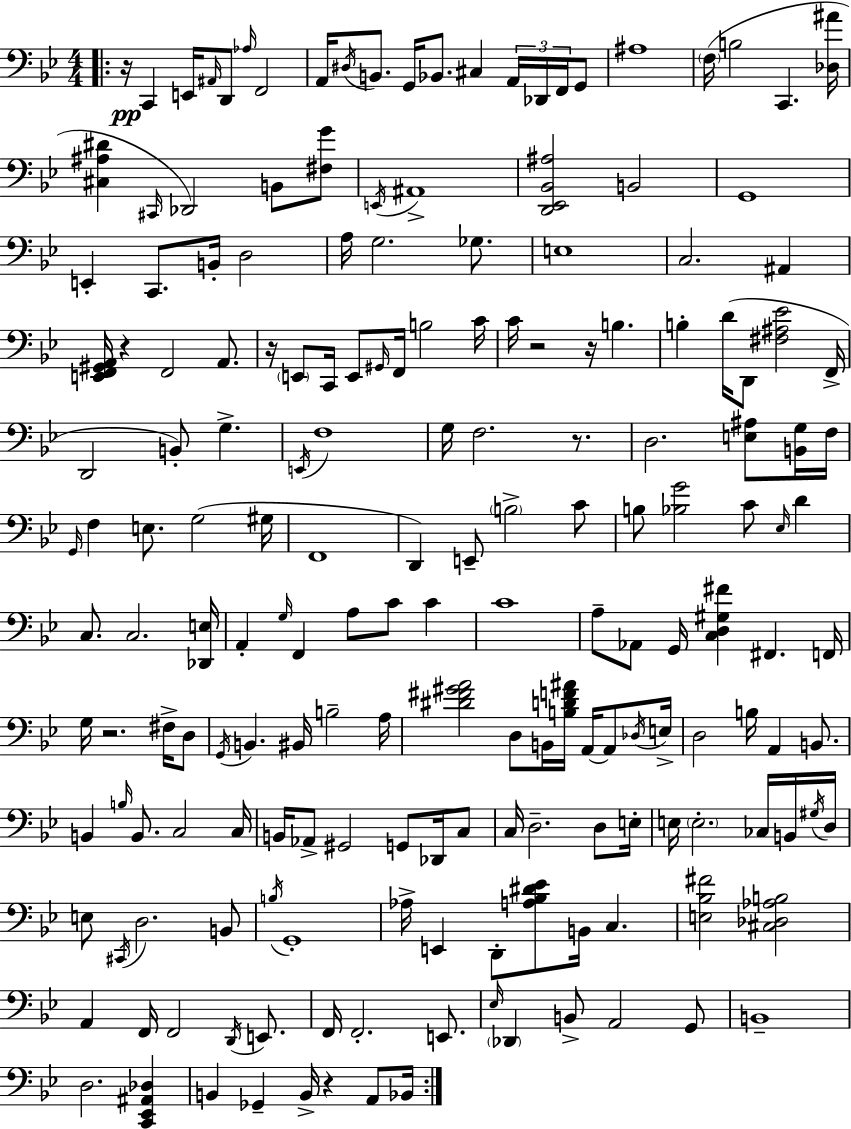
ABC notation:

X:1
T:
M:4/4
L:1/8
K:Gm clef=bass
|: !pp!z/2 C,,2 =E,,/2 {^A,,/2} D,, {_A,/2} F,,4 | A,,/2 {/^D,/2} =B,,3/2 G,,/2 _B,,3/2 ^C,2 (3A,,/2 _D,,/2 F,,/2 G,, | ^A,8 | (F,/2 =B,4 C,,3 [_D,^A]/2 |
[^C,^A,^D]2 {^C,,/2} _D,,4) =B,, [^F,G] | {/=E,,/2} !accent!^A,,8 | [D,,E,,B,,^A,]4 =B,,4 | G,,8 |
.=E,,2 C,,3/2 .=B,,/2 D,4 | A,/2 G,6 _G,3/2 | =E,8 | C,6 ^A,,2 |
[=E,,F,,^G,,A,,]/2 z2 F,,4 A,,3/2 | z/2 =E,, C,,/2 =E,, {^G,,/2} F,,/2 =B,4 C/2 | C/2 z4 z/2 =B,3 | .=B,2 (D/2 D,, [^F,^A,E]4 !accent!=F,,/2 |
D,,4 .=B,,) !accent!G,3 | {/=E,,/2} F,8 | G,/2 F,6 z3/2 | D,6 [=E,^A,] [=B,,G,]/2 F,/2 |
{G,,/2} F,2 =E,3/2 (G,4 ^G,/2 | F,,8 | D,,2) !tenuto!=E,, !accent!=B,4 C | =B, [_B,G]4 C {E,/2} D2 |
C,3/2 C,6 [_D,,=E,]/2 | .A,,2 {G,/2} F,,2 A, C C2 | C8 | !tenuto!A, _A,, G,,/2 [C,D,^G,^F]2 ^F,,3 =F,,/2 |
G,/2 z6 !accent!^F,/2 D, | {/G,,/2} =B,,3 ^B,,/2 !tenuto!=B,4 A,/2 | [^D^F^GA]4 =D, =B,,/2 [=B,=D=F^A]/2 =A,,/2- =A,, {/_D,/2} !accent!=E,/2 | D,4 =B,/2 A,,2 =B,,3/2 |
=B,,2 {=B,/2} =B,,3/2 C,4 C,/2 | =B,,/2 !accent!_A,, ^G,,4 =G,, _D,,/2 C, | C,/2 !tenuto!D,6 D, .=E,/2 | =E,/2 .=E,6 _C,/2 =B,,/2 {/^G,/2} D,/2 |
=E, {/^C,,/2} D,6 =B,, | {/=B,/2} .G,,8 | !accent!_A,/2 =E,,2 .D,, [=A,B,^D_E] =B,,/2 C,3 | [=E,B,^F]4 [^C,_D,_A,=B,]4 |
A,,2 F,,/2 F,,4 {/D,,/2} =E,,3/2 | F,,/2 .F,,6 =E,,3/2 | {E,/2} _D,,2 !accent!=B,, A,,4 G,, | !tenuto!=B,,8 |
D,6 [C,,E,,^A,,_D,]2 | =B,,2 !tenuto!_G,,2 !accent!=B,,/2 z2 A,, _B,,/2 :|